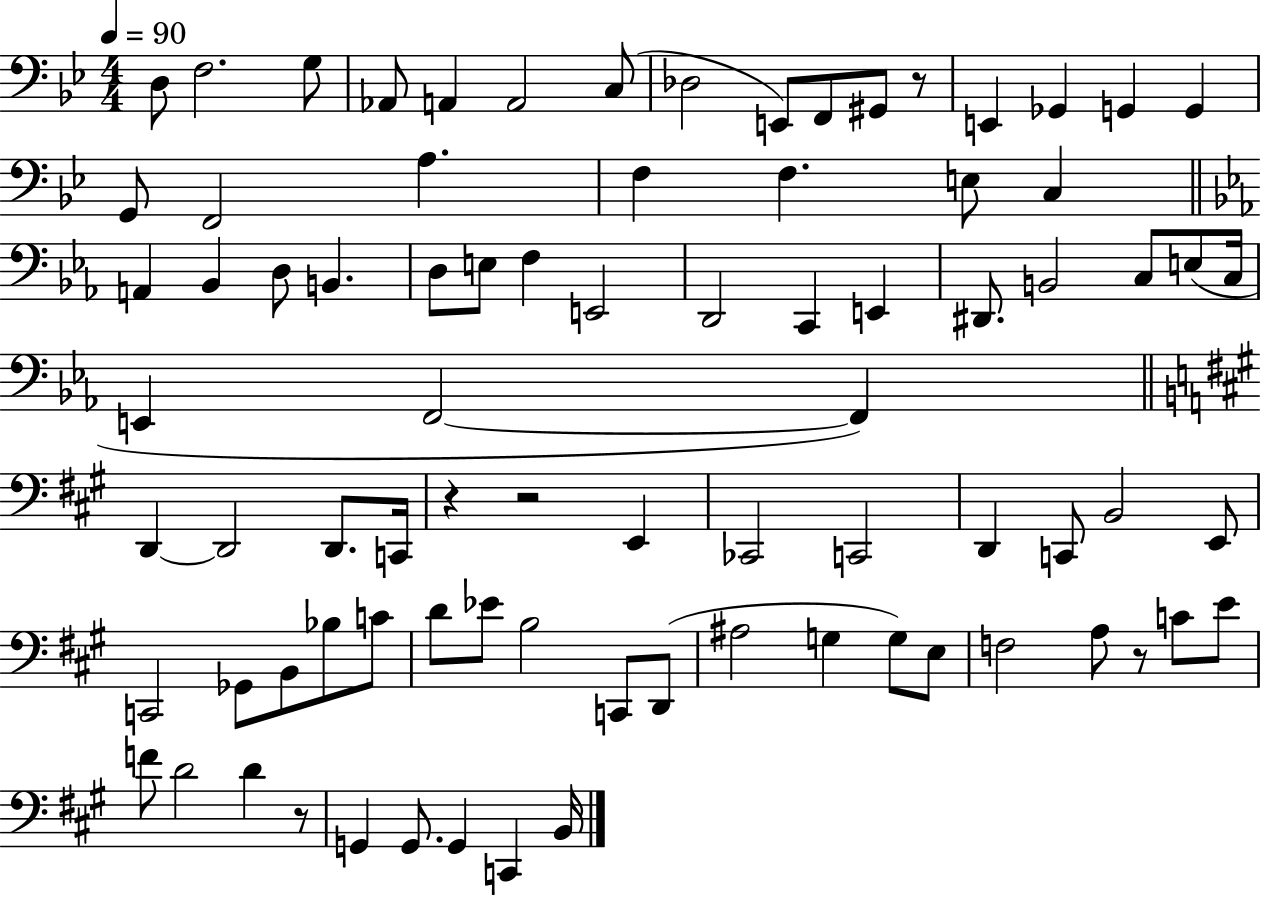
X:1
T:
M:4/4
L:1/8
Q:1/4=90
K:Bb clef=bass
D, F,6 G, | _A,, =A,,2 =A,,4 (C, | _D,4 =E,,) F,, ^G,, z | =E,,2 _G,,2 =G,,2 =G,,2 |
G,, F,,4 A,3 | F,2 F,3 =E, C,2 ||
K:Eb clef=bass
=A,,2 B,,2 D, =B,,3 | D, =E, F,2 =E,,4 | D,,4 C,,2 =E,,2 | ^D,,3/2 =B,,4 C, (=E, C,/2 |
=E,,2 F,,4- F,,2) ||
K:A clef=bass
D,,2- D,,4 D,,3/2 =C,,/2 | z2 z4 E,,2 | _C,,4 =C,,4 | D,,2 =C,, B,,4 E,, |
=C,,4 _G,, B,, _B, =C | D _E B,4 =C,, (D,, | ^A,4 =G,2 =G,) E, | =F,4 A, z =C E |
=F D4 D2 z | =G,,2 =G,,3/2 =G,,2 =C,,2 B,,/2 |]